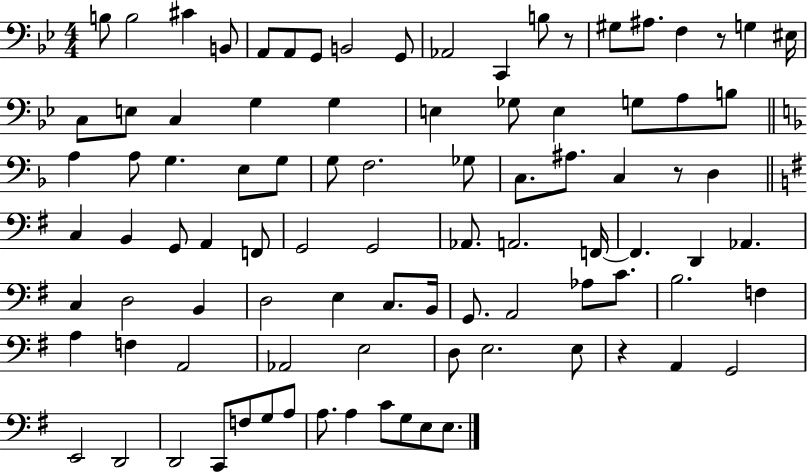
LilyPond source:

{
  \clef bass
  \numericTimeSignature
  \time 4/4
  \key bes \major
  b8 b2 cis'4 b,8 | a,8 a,8 g,8 b,2 g,8 | aes,2 c,4 b8 r8 | gis8 ais8. f4 r8 g4 eis16 | \break c8 e8 c4 g4 g4 | e4 ges8 e4 g8 a8 b8 | \bar "||" \break \key d \minor a4 a8 g4. e8 g8 | g8 f2. ges8 | c8. ais8. c4 r8 d4 | \bar "||" \break \key e \minor c4 b,4 g,8 a,4 f,8 | g,2 g,2 | aes,8. a,2. f,16~ | f,4. d,4 aes,4. | \break c4 d2 b,4 | d2 e4 c8. b,16 | g,8. a,2 aes8 c'8. | b2. f4 | \break a4 f4 a,2 | aes,2 e2 | d8 e2. e8 | r4 a,4 g,2 | \break e,2 d,2 | d,2 c,8 f8 g8 a8 | a8. a4 c'8 g8 e8 e8. | \bar "|."
}